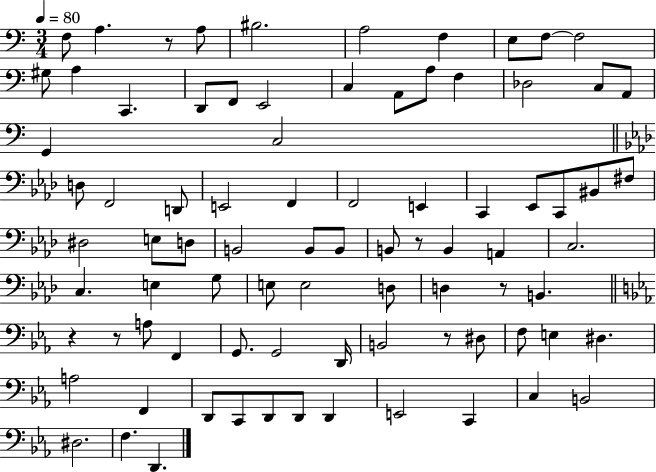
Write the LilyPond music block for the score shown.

{
  \clef bass
  \numericTimeSignature
  \time 3/4
  \key c \major
  \tempo 4 = 80
  f8 a4. r8 a8 | bis2. | a2 f4 | e8 f8~ f2 | \break gis8 a4 c,4. | d,8 f,8 e,2 | c4 a,8 a8 f4 | des2 c8 a,8 | \break g,4 c2 | \bar "||" \break \key aes \major d8 f,2 d,8 | e,2 f,4 | f,2 e,4 | c,4 ees,8 c,8 bis,8 fis8 | \break dis2 e8 d8 | b,2 b,8 b,8 | b,8 r8 b,4 a,4 | c2. | \break c4. e4 g8 | e8 e2 d8 | d4 r8 b,4. | \bar "||" \break \key ees \major r4 r8 a8 f,4 | g,8. g,2 d,16 | b,2 r8 dis8 | f8 e4 dis4. | \break a2 f,4 | d,8 c,8 d,8 d,8 d,4 | e,2 c,4 | c4 b,2 | \break dis2. | f4. d,4. | \bar "|."
}